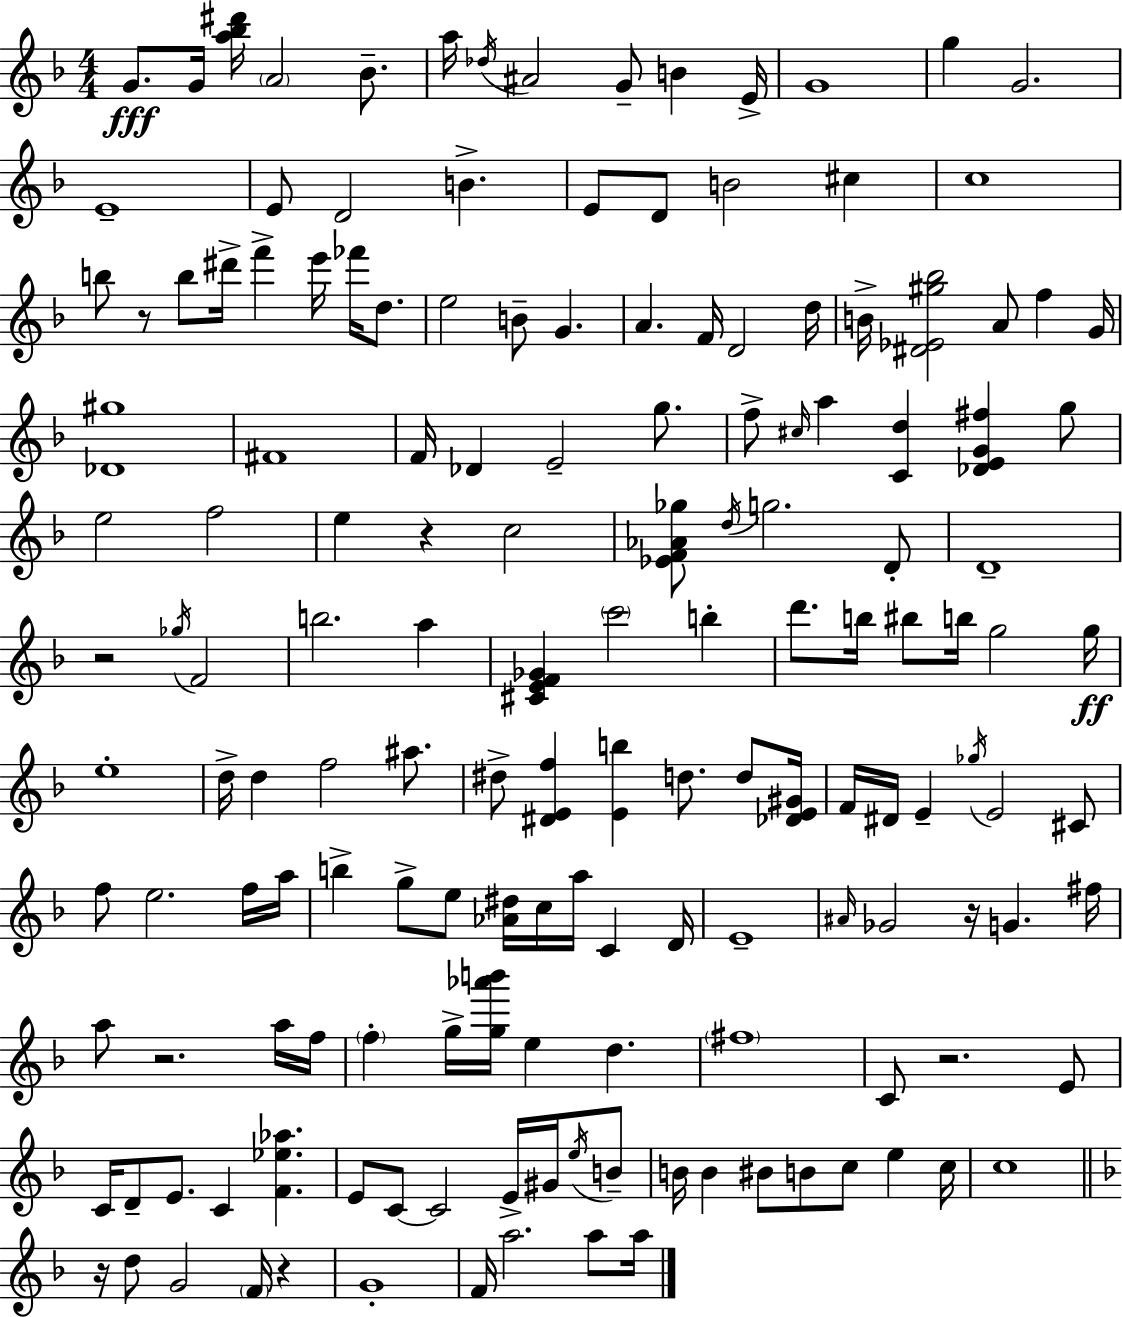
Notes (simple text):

G4/e. G4/s [A5,Bb5,D#6]/s A4/h Bb4/e. A5/s {Db5/s} A#4/h G4/e B4/q E4/s G4/w G5/q G4/h. E4/w E4/e D4/h B4/q. E4/e D4/e B4/h C#5/q C5/w B5/e R/e B5/e D#6/s F6/q E6/s Fb6/s D5/e. E5/h B4/e G4/q. A4/q. F4/s D4/h D5/s B4/s [D#4,Eb4,G#5,Bb5]/h A4/e F5/q G4/s [Db4,G#5]/w F#4/w F4/s Db4/q E4/h G5/e. F5/e {C#5/s} A5/q [C4,D5]/q [Db4,E4,G4,F#5]/q G5/e E5/h F5/h E5/q R/q C5/h [Eb4,F4,Ab4,Gb5]/e {D5/s} G5/h. D4/e D4/w R/h {Gb5/s} F4/h B5/h. A5/q [C#4,E4,F4,Gb4]/q C6/h B5/q D6/e. B5/s B#5/e B5/s G5/h G5/s E5/w D5/s D5/q F5/h A#5/e. D#5/e [D#4,E4,F5]/q [E4,B5]/q D5/e. D5/e [Db4,E4,G#4]/s F4/s D#4/s E4/q {Gb5/s} E4/h C#4/e F5/e E5/h. F5/s A5/s B5/q G5/e E5/e [Ab4,D#5]/s C5/s A5/s C4/q D4/s E4/w {A#4/s} Gb4/h R/s G4/q. F#5/s A5/e R/h. A5/s F5/s F5/q G5/s [G5,Ab6,B6]/s E5/q D5/q. F#5/w C4/e R/h. E4/e C4/s D4/e E4/e. C4/q [F4,Eb5,Ab5]/q. E4/e C4/e C4/h E4/s G#4/s {E5/s} B4/e B4/s B4/q B#4/e B4/e C5/e E5/q C5/s C5/w R/s D5/e G4/h F4/s R/q G4/w F4/s A5/h. A5/e A5/s